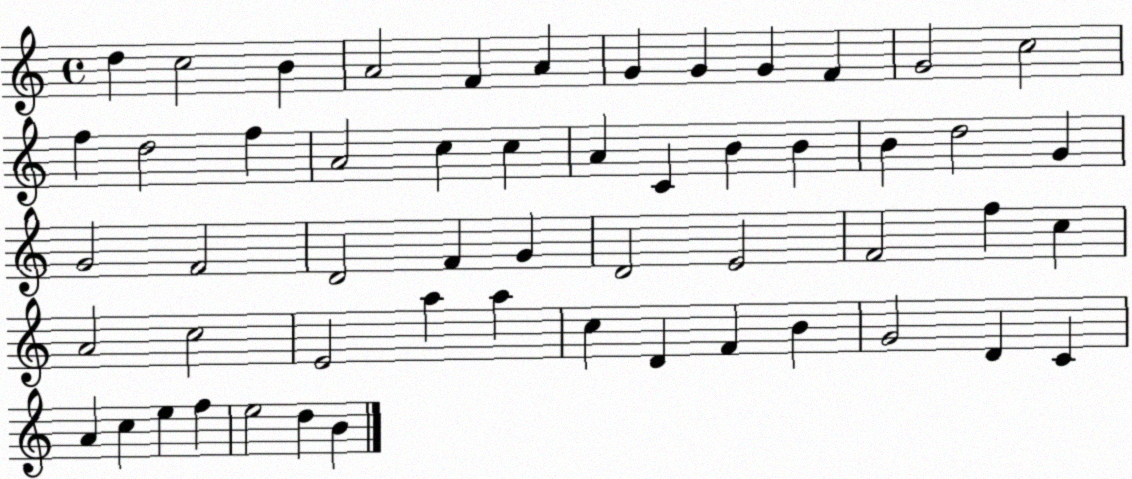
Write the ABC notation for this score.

X:1
T:
M:C
L:1/8
K:C
d2 c4 B2 | A4 F2 A2 | G2 G2 G2 F2 | G4 c4 |
f2 d4 f2 | A4 c2 c2 | A2 C2 B2 B2 | B2 d4 G2 |
G4 F4 | D4 F2 G2 | D4 E4 | F4 f2 c2 |
A4 c4 | E4 a2 a2 | c2 D2 F2 B2 | G4 D2 C2 |
A2 c2 e2 f2 | e4 d2 B2 |]